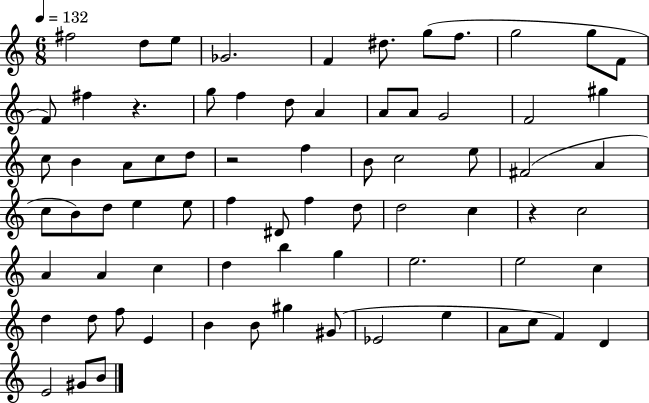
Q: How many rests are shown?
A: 3